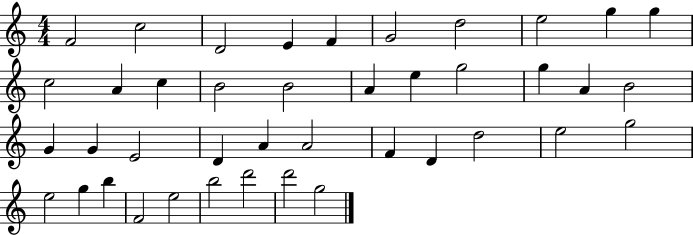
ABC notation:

X:1
T:
M:4/4
L:1/8
K:C
F4 c4 | D4 E2 F2 | G4 d4 | e4 g2 g2 |
c4 A2 c2 | B4 B4 | A2 e2 g4 | g2 A2 B4 |
G2 G2 E4 | D2 A2 A4 | F2 D2 d4 | e4 g4 |
e4 g2 b2 | F4 e4 | b4 d'4 | d'4 g4 |]